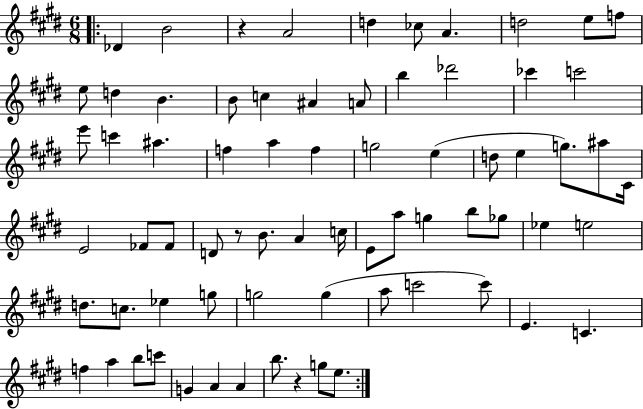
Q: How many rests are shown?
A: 3